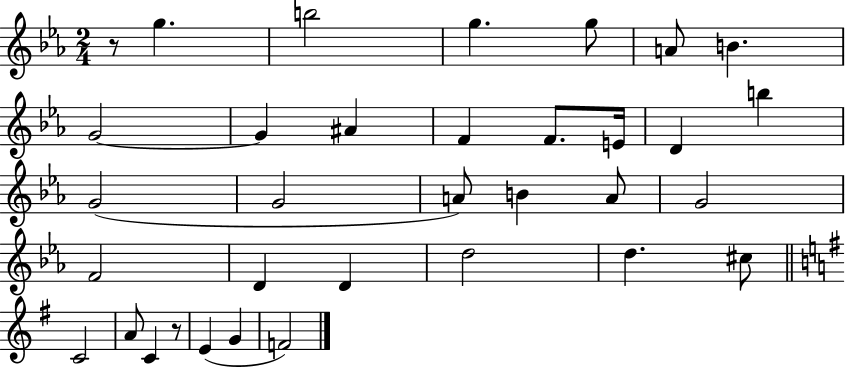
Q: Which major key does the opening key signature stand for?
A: Eb major